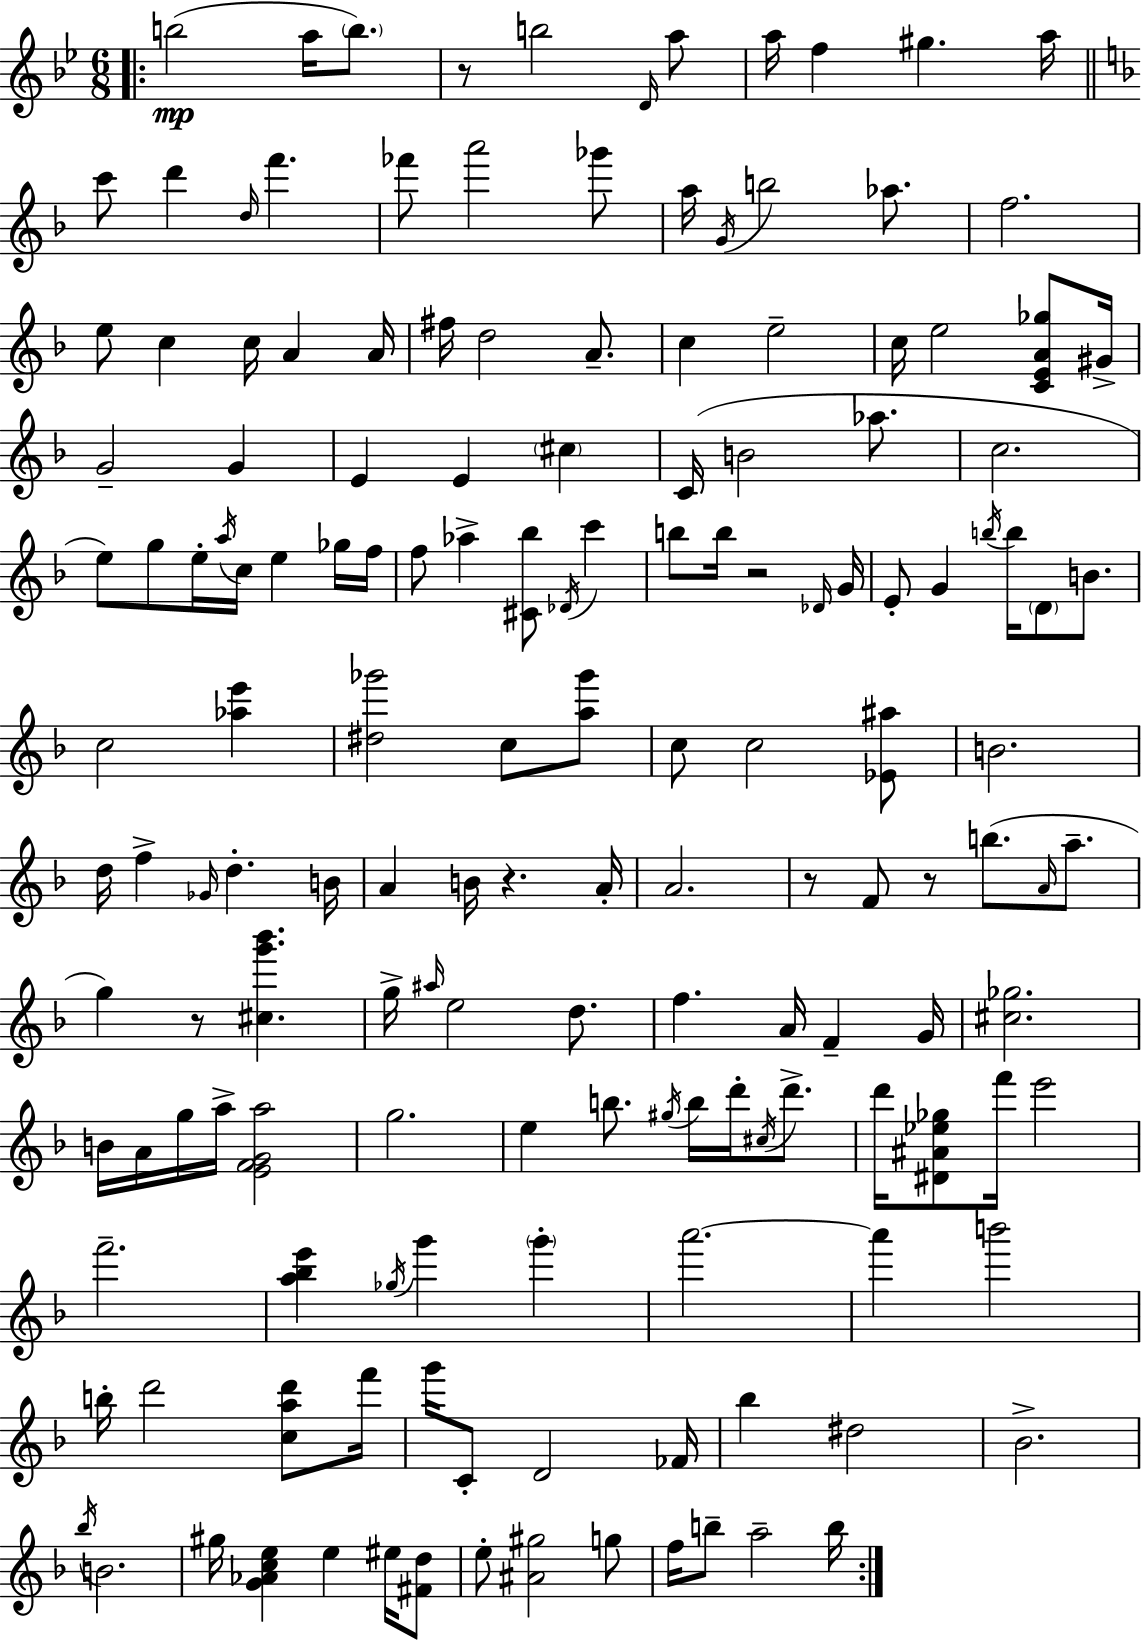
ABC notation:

X:1
T:
M:6/8
L:1/8
K:Gm
|: (!mp!=b4 a/2 =b3/2) | z =b4 {D/2} a | a/2 f2 ^g3 a/2 ||
K:F
c' d'2 {d/2} f'3 | _f' a'4 _g' | a/2 {/G/2} =b4 _a3/2 | f6 |
e c2 c/2 A2 A/2 | ^f/2 d4 !tenuto!A3/2 | c2 !tenuto!e4 | c/2 e4 [CEA_g] !accent!^G/2 |
!tenuto!G4 G2 | E2 E2 ^c2 | (C/2 =B4 _a3/2 | c6 |
e) g .e/2 {/a/2} c/2 e2 _g/2 f/2 | f !accent!_a2 [^Cb] {/_D/2} =c'2 | =b =b/2 z4 {_D/2} G/2 | .E G2 {/=b/2} =b/2 D =B3/2 |
c4 [_ae']2 | [^d_g']4 c [a_g'] | c c4 [_E^a] | =B6 |
d/2 !accent!f2 {_G/2} .d3 =B/2 | A2 =B/2 z3 .A/2 | A6 | z F z (=b3/2 {A/2} !tenuto!a3/2 |
g2) z [^cg'b']3 | !accent!g/2 {^a/2} e4 d3/2 | f3 A/2 !tenuto!F2 G/2 | [^c_g]6 |
=B/2 A/2 g/2 !accent!a/2 [EFGa]4 | g6 | e2 =b3/2 {/^g/2} =b/2 .d'/2 {/^c/2} !accent!d'3/2 | d'/2 [^D^A_e_g] f'/2 =e'4 |
!tenuto!f'6 | [abe']2 {/_g/2} =g'2 .=g'2 | a'6- | a'2 =b'4 |
.=b/2 d'4 [cad'] f'/2 | g'/2 .C D4 _F/2 | b2 ^d4 | !accent!B6 |
{/b/2} =B6 | ^g/2 [=G_Ace]2 e2 ^e/2 [^Fd] | .e [^A^g]4 =g | f/2 !tenuto!=b !tenuto!a4 =b/2 :|